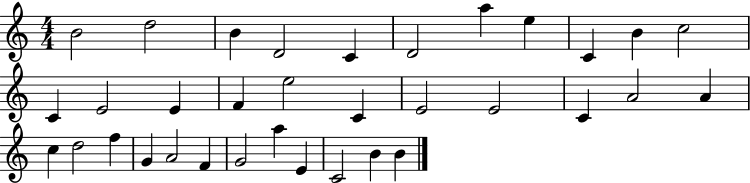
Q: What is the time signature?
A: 4/4